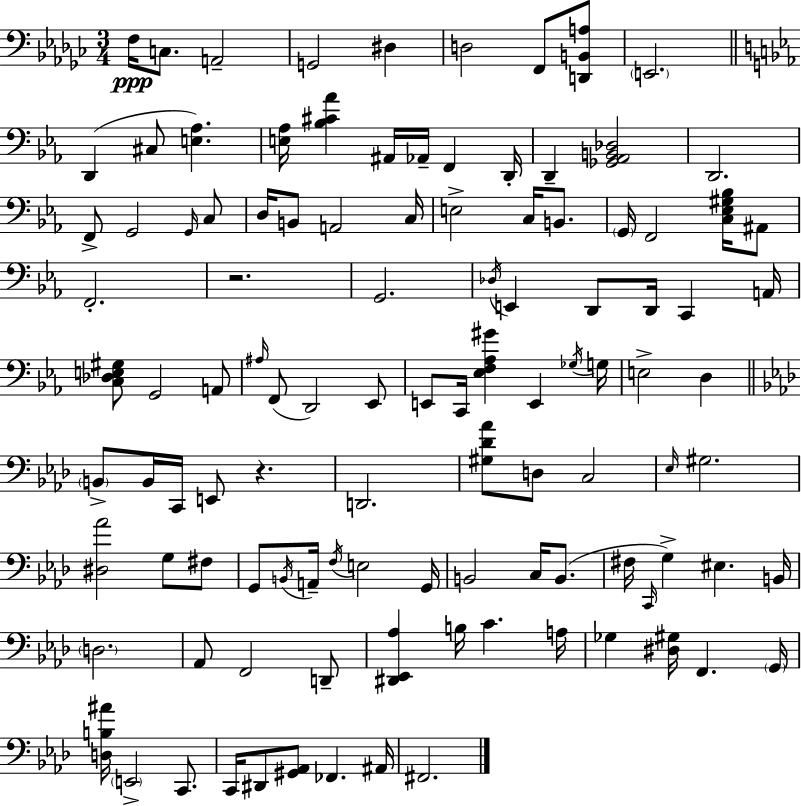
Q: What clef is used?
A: bass